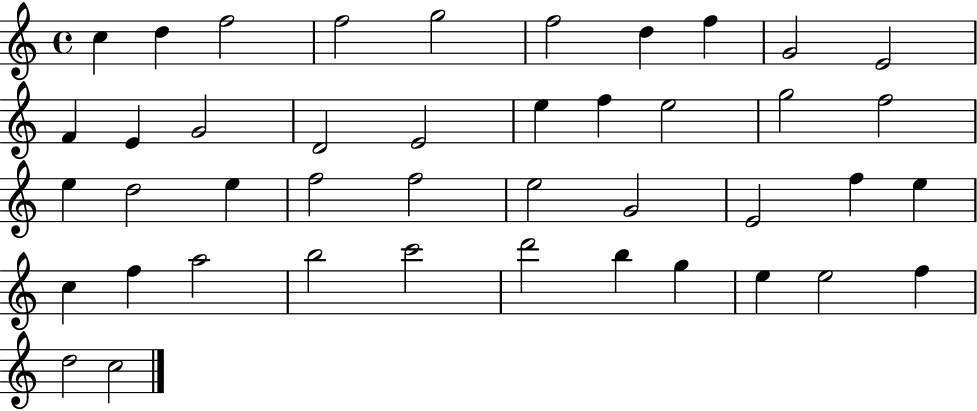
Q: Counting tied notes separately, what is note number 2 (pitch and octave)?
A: D5